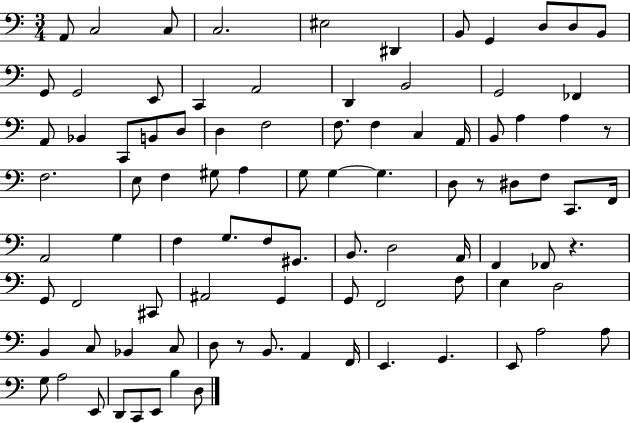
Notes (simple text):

A2/e C3/h C3/e C3/h. E#3/h D#2/q B2/e G2/q D3/e D3/e B2/e G2/e G2/h E2/e C2/q A2/h D2/q B2/h G2/h Fb2/q A2/e Bb2/q C2/e B2/e D3/e D3/q F3/h F3/e. F3/q C3/q A2/s B2/e A3/q A3/q R/e F3/h. E3/e F3/q G#3/e A3/q G3/e G3/q G3/q. D3/e R/e D#3/e F3/e C2/e. F2/s A2/h G3/q F3/q G3/e. F3/e G#2/e. B2/e. D3/h A2/s F2/q Fb2/e R/q. G2/e F2/h C#2/e A#2/h G2/q G2/e F2/h F3/e E3/q D3/h B2/q C3/e Bb2/q C3/e D3/e R/e B2/e. A2/q F2/s E2/q. G2/q. E2/e A3/h A3/e G3/e A3/h E2/e D2/e C2/e E2/e B3/q D3/e